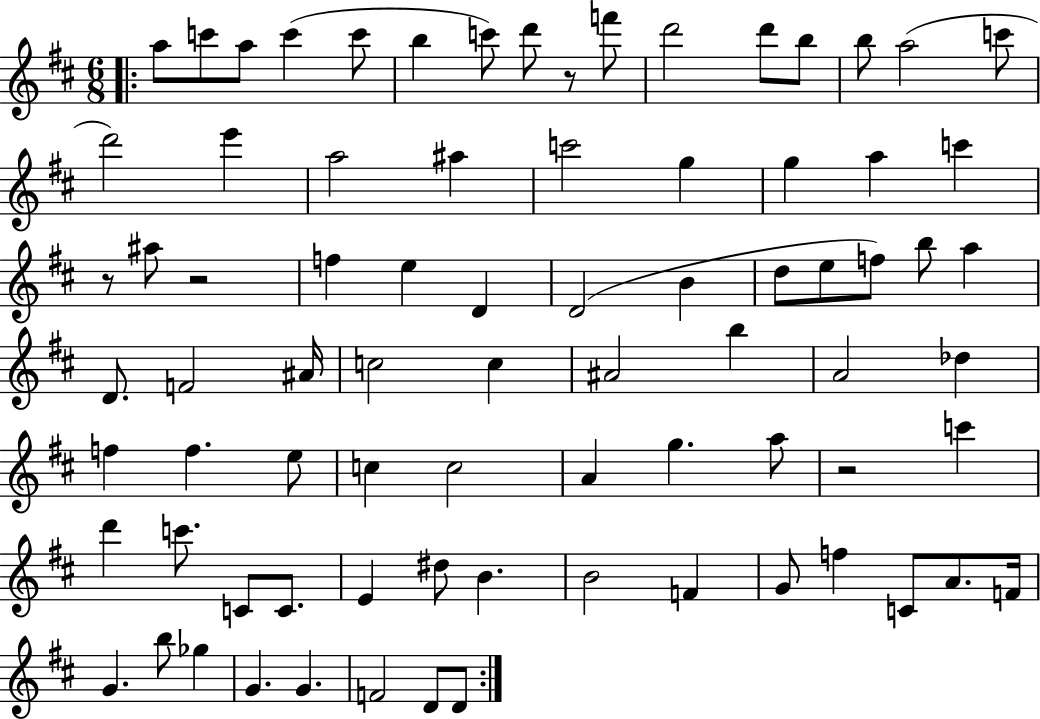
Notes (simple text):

A5/e C6/e A5/e C6/q C6/e B5/q C6/e D6/e R/e F6/e D6/h D6/e B5/e B5/e A5/h C6/e D6/h E6/q A5/h A#5/q C6/h G5/q G5/q A5/q C6/q R/e A#5/e R/h F5/q E5/q D4/q D4/h B4/q D5/e E5/e F5/e B5/e A5/q D4/e. F4/h A#4/s C5/h C5/q A#4/h B5/q A4/h Db5/q F5/q F5/q. E5/e C5/q C5/h A4/q G5/q. A5/e R/h C6/q D6/q C6/e. C4/e C4/e. E4/q D#5/e B4/q. B4/h F4/q G4/e F5/q C4/e A4/e. F4/s G4/q. B5/e Gb5/q G4/q. G4/q. F4/h D4/e D4/e